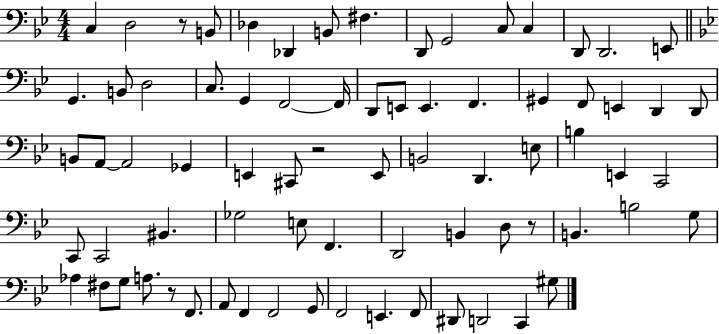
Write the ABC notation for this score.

X:1
T:
M:4/4
L:1/8
K:Bb clef=bass
C,2 D,4 z =B,, | _D,2 _D,,2 =B,, ^F,3 | D,, G,,4 C, C,2 | D,, D,,6 =E,, ||
K:Bb clef=bass
G,,3 =B,, D,4 | C,3/2 G,,2 F,,4- F,,/2 | D,, =E,, =E,,3 F,,3 | ^G,,2 F,, =E,,2 D,,2 D,, |
=B,, A,,- A,,4 _G,,2 | =E,,2 ^C,, z4 =E,, | =B,,4 D,,3 =E, | =B,2 =E,,2 C,,4 |
C,, C,,4 ^B,,3 | _G,4 =E, F,,3 | D,,4 =B,,2 D, z | =B,,3 =B,4 G, |
_A,2 ^F, G, =A,3/2 z =F,,3/2 | A,, F,,2 F,,4 G,, | F,,4 =E,,3 F,, | ^D,, =D,,4 C,,2 ^G, |]